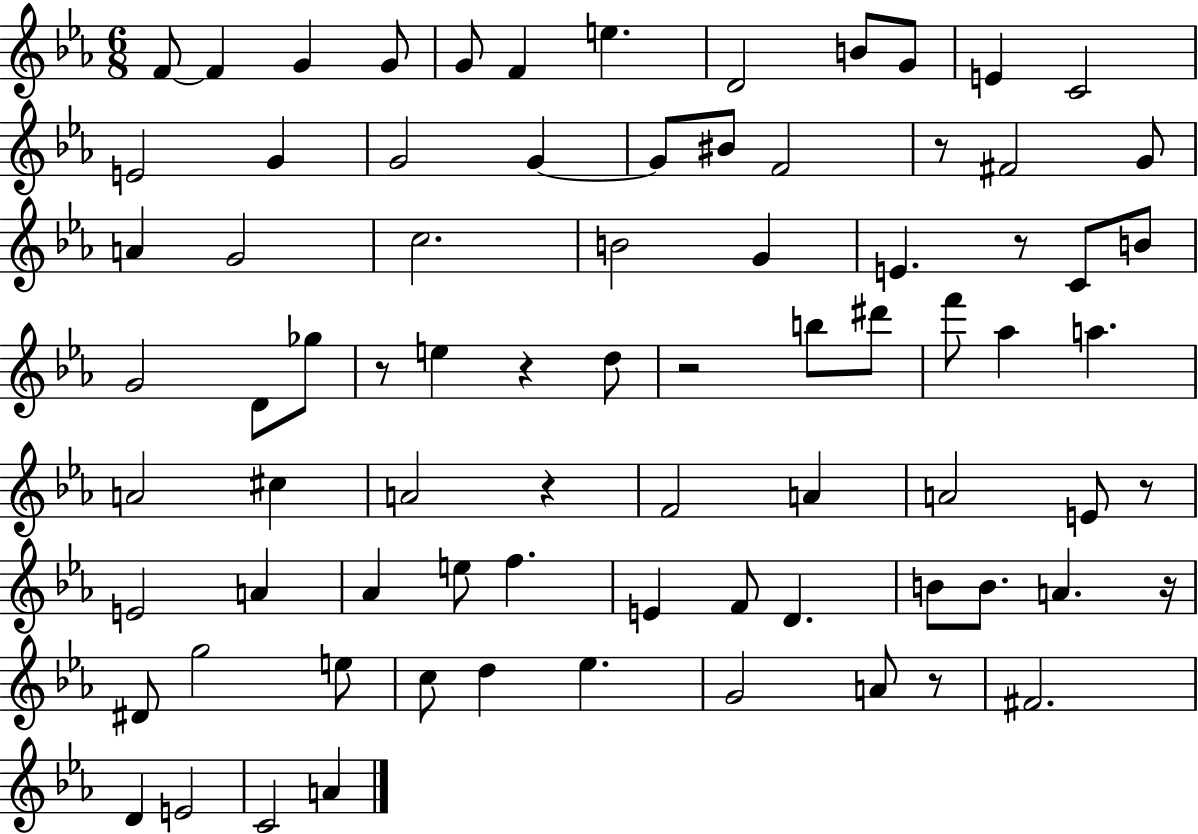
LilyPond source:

{
  \clef treble
  \numericTimeSignature
  \time 6/8
  \key ees \major
  f'8~ f'4 g'4 g'8 | g'8 f'4 e''4. | d'2 b'8 g'8 | e'4 c'2 | \break e'2 g'4 | g'2 g'4~ | g'8 bis'8 f'2 | r8 fis'2 g'8 | \break a'4 g'2 | c''2. | b'2 g'4 | e'4. r8 c'8 b'8 | \break g'2 d'8 ges''8 | r8 e''4 r4 d''8 | r2 b''8 dis'''8 | f'''8 aes''4 a''4. | \break a'2 cis''4 | a'2 r4 | f'2 a'4 | a'2 e'8 r8 | \break e'2 a'4 | aes'4 e''8 f''4. | e'4 f'8 d'4. | b'8 b'8. a'4. r16 | \break dis'8 g''2 e''8 | c''8 d''4 ees''4. | g'2 a'8 r8 | fis'2. | \break d'4 e'2 | c'2 a'4 | \bar "|."
}